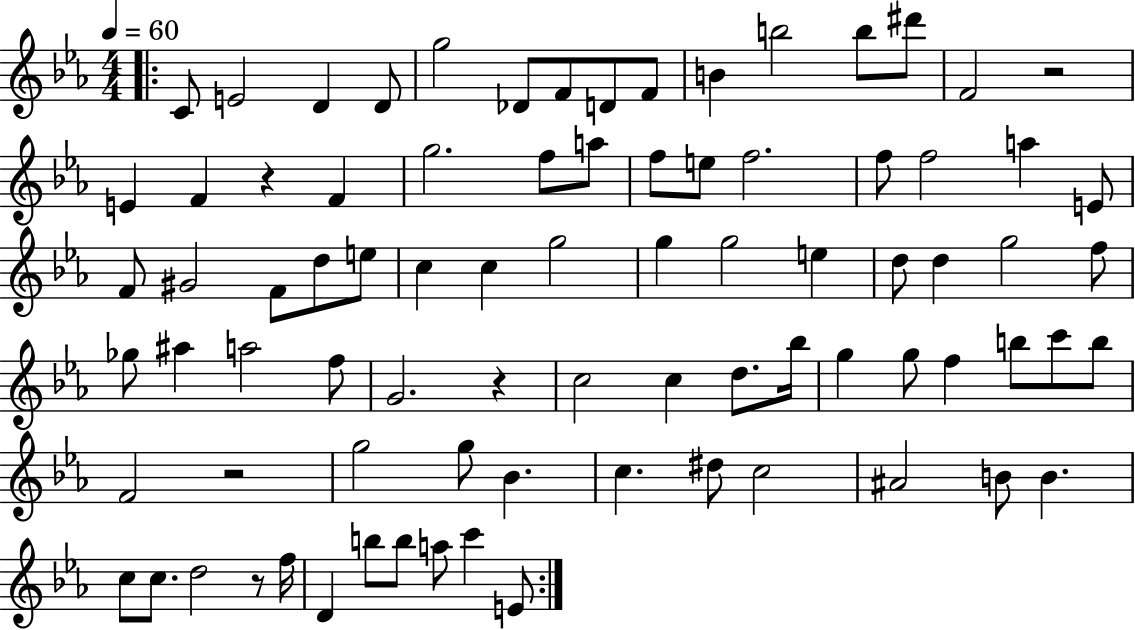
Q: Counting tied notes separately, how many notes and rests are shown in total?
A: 82